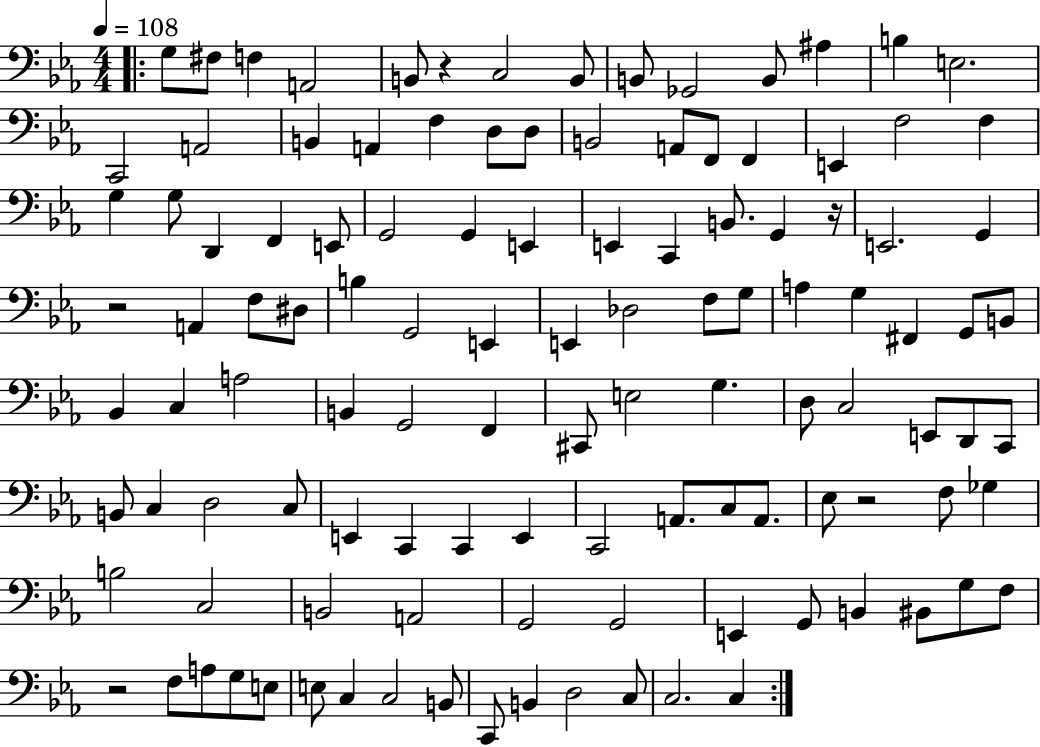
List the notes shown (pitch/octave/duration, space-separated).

G3/e F#3/e F3/q A2/h B2/e R/q C3/h B2/e B2/e Gb2/h B2/e A#3/q B3/q E3/h. C2/h A2/h B2/q A2/q F3/q D3/e D3/e B2/h A2/e F2/e F2/q E2/q F3/h F3/q G3/q G3/e D2/q F2/q E2/e G2/h G2/q E2/q E2/q C2/q B2/e. G2/q R/s E2/h. G2/q R/h A2/q F3/e D#3/e B3/q G2/h E2/q E2/q Db3/h F3/e G3/e A3/q G3/q F#2/q G2/e B2/e Bb2/q C3/q A3/h B2/q G2/h F2/q C#2/e E3/h G3/q. D3/e C3/h E2/e D2/e C2/e B2/e C3/q D3/h C3/e E2/q C2/q C2/q E2/q C2/h A2/e. C3/e A2/e. Eb3/e R/h F3/e Gb3/q B3/h C3/h B2/h A2/h G2/h G2/h E2/q G2/e B2/q B#2/e G3/e F3/e R/h F3/e A3/e G3/e E3/e E3/e C3/q C3/h B2/e C2/e B2/q D3/h C3/e C3/h. C3/q